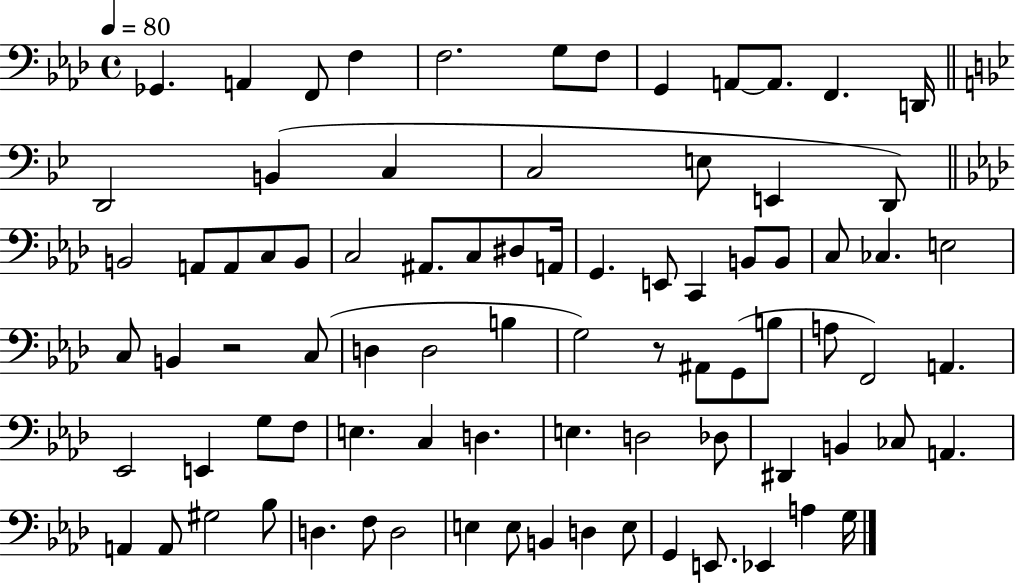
Gb2/q. A2/q F2/e F3/q F3/h. G3/e F3/e G2/q A2/e A2/e. F2/q. D2/s D2/h B2/q C3/q C3/h E3/e E2/q D2/e B2/h A2/e A2/e C3/e B2/e C3/h A#2/e. C3/e D#3/e A2/s G2/q. E2/e C2/q B2/e B2/e C3/e Cb3/q. E3/h C3/e B2/q R/h C3/e D3/q D3/h B3/q G3/h R/e A#2/e G2/e B3/e A3/e F2/h A2/q. Eb2/h E2/q G3/e F3/e E3/q. C3/q D3/q. E3/q. D3/h Db3/e D#2/q B2/q Cb3/e A2/q. A2/q A2/e G#3/h Bb3/e D3/q. F3/e D3/h E3/q E3/e B2/q D3/q E3/e G2/q E2/e. Eb2/q A3/q G3/s